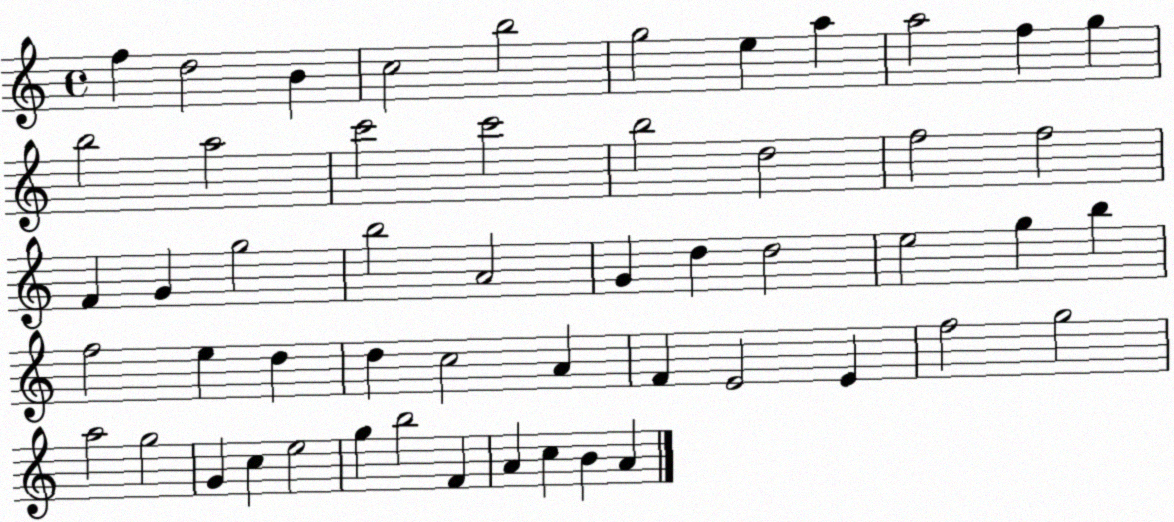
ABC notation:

X:1
T:
M:C
L:1/8
K:C
f2 d4 B2 | c4 b4 | g4 e2 a2 | a4 f2 g2 |
b4 a4 | c'4 c'4 | b4 d4 | f4 f4 |
F2 G2 g4 | b4 A4 | G2 d2 d4 | e4 g2 b2 |
f4 e2 d2 | d2 c4 A2 | F2 E4 E2 | f4 g4 |
a4 g4 | G2 c2 e4 | g2 b4 F2 | A2 c2 B2 A2 |]